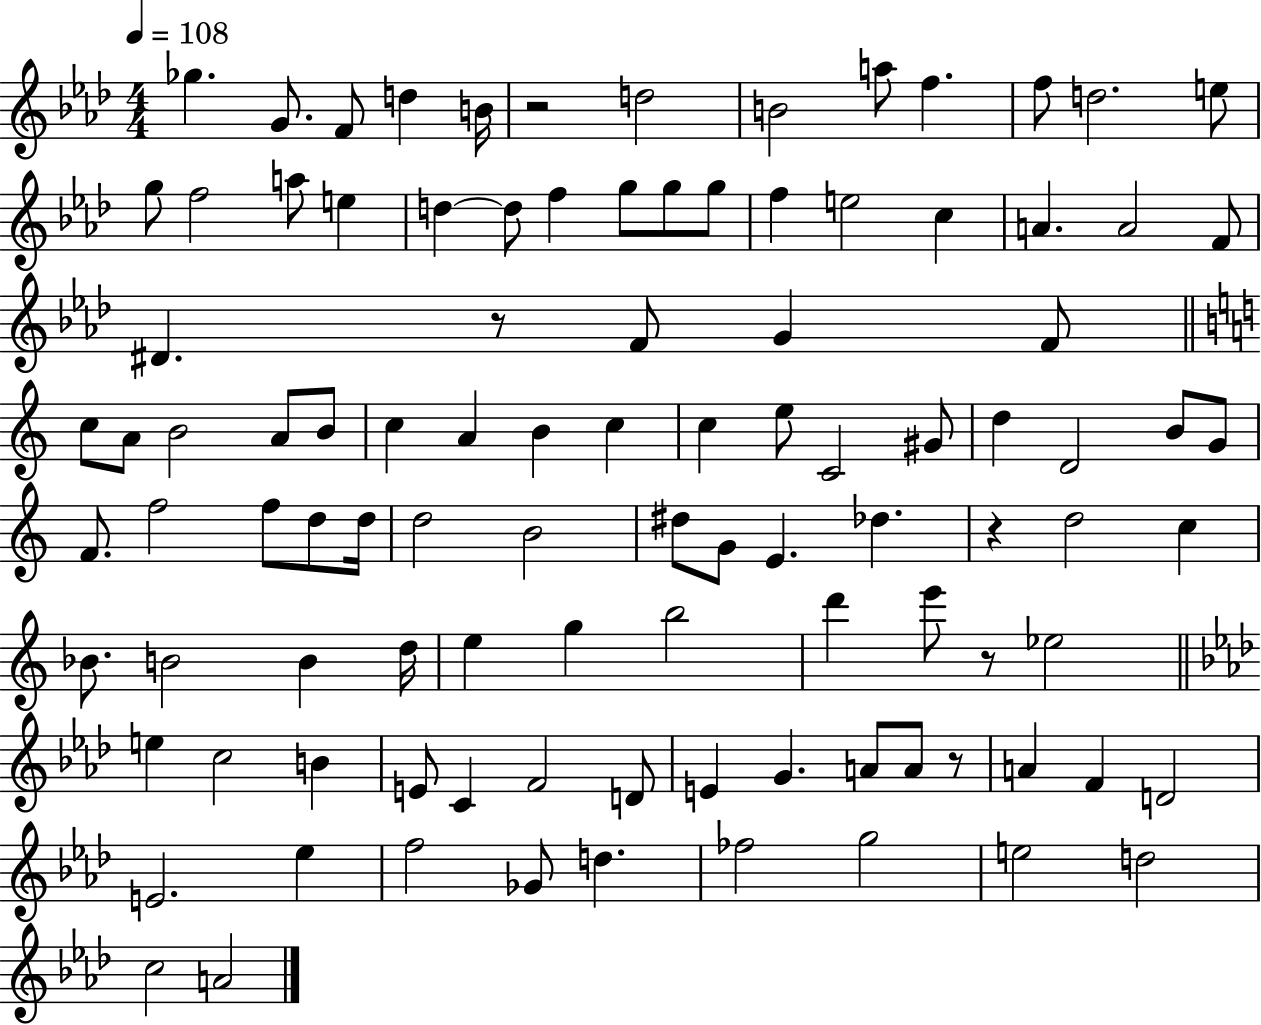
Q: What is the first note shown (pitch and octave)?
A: Gb5